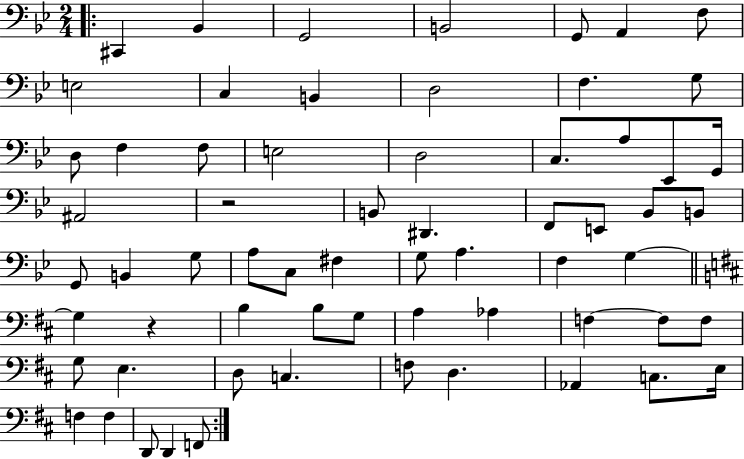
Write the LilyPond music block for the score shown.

{
  \clef bass
  \numericTimeSignature
  \time 2/4
  \key bes \major
  \repeat volta 2 { \bar ".|:" cis,4 bes,4 | g,2 | b,2 | g,8 a,4 f8 | \break e2 | c4 b,4 | d2 | f4. g8 | \break d8 f4 f8 | e2 | d2 | c8. a8 ees,8 g,16 | \break ais,2 | r2 | b,8 dis,4. | f,8 e,8 bes,8 b,8 | \break g,8 b,4 g8 | a8 c8 fis4 | g8 a4. | f4 g4~ | \break \bar "||" \break \key b \minor g4 r4 | b4 b8 g8 | a4 aes4 | f4~ f8 f8 | \break g8 e4. | d8 c4. | f8 d4. | aes,4 c8. e16 | \break f4 f4 | d,8 d,4 f,8 | }
}